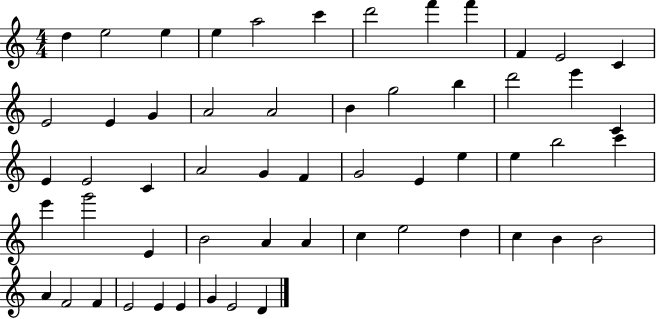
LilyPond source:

{
  \clef treble
  \numericTimeSignature
  \time 4/4
  \key c \major
  d''4 e''2 e''4 | e''4 a''2 c'''4 | d'''2 f'''4 f'''4 | f'4 e'2 c'4 | \break e'2 e'4 g'4 | a'2 a'2 | b'4 g''2 b''4 | d'''2 e'''4 c'4 | \break e'4 e'2 c'4 | a'2 g'4 f'4 | g'2 e'4 e''4 | e''4 b''2 c'''4 | \break e'''4 g'''2 e'4 | b'2 a'4 a'4 | c''4 e''2 d''4 | c''4 b'4 b'2 | \break a'4 f'2 f'4 | e'2 e'4 e'4 | g'4 e'2 d'4 | \bar "|."
}